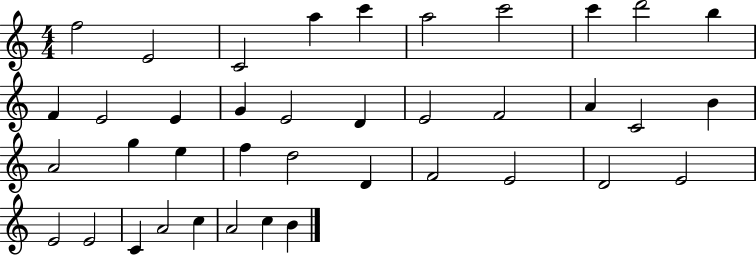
F5/h E4/h C4/h A5/q C6/q A5/h C6/h C6/q D6/h B5/q F4/q E4/h E4/q G4/q E4/h D4/q E4/h F4/h A4/q C4/h B4/q A4/h G5/q E5/q F5/q D5/h D4/q F4/h E4/h D4/h E4/h E4/h E4/h C4/q A4/h C5/q A4/h C5/q B4/q